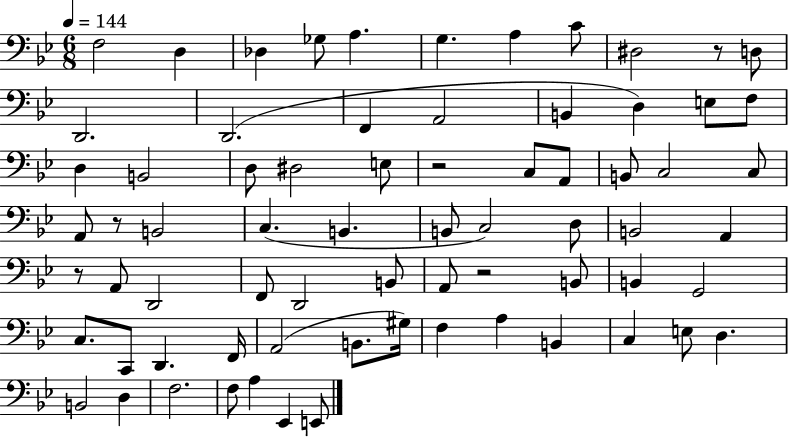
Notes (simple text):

F3/h D3/q Db3/q Gb3/e A3/q. G3/q. A3/q C4/e D#3/h R/e D3/e D2/h. D2/h. F2/q A2/h B2/q D3/q E3/e F3/e D3/q B2/h D3/e D#3/h E3/e R/h C3/e A2/e B2/e C3/h C3/e A2/e R/e B2/h C3/q. B2/q. B2/e C3/h D3/e B2/h A2/q R/e A2/e D2/h F2/e D2/h B2/e A2/e R/h B2/e B2/q G2/h C3/e. C2/e D2/q. F2/s A2/h B2/e. G#3/s F3/q A3/q B2/q C3/q E3/e D3/q. B2/h D3/q F3/h. F3/e A3/q Eb2/q E2/e